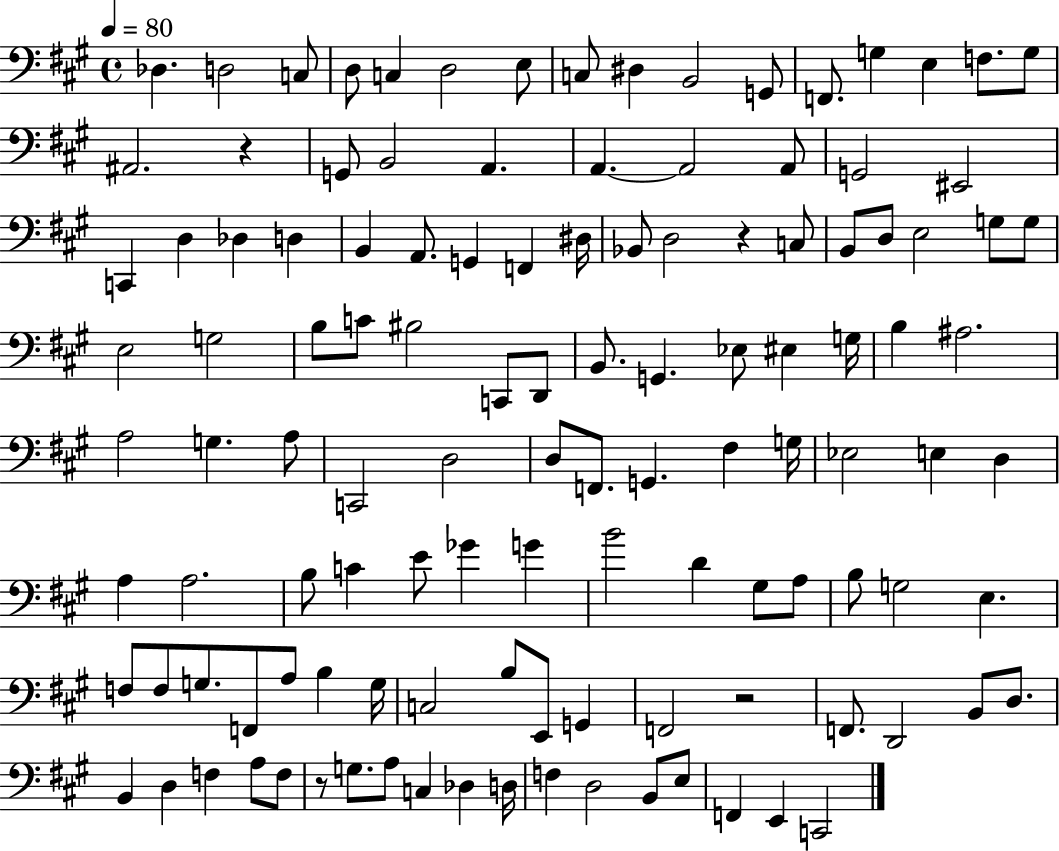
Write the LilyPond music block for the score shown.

{
  \clef bass
  \time 4/4
  \defaultTimeSignature
  \key a \major
  \tempo 4 = 80
  des4. d2 c8 | d8 c4 d2 e8 | c8 dis4 b,2 g,8 | f,8. g4 e4 f8. g8 | \break ais,2. r4 | g,8 b,2 a,4. | a,4.~ a,2 a,8 | g,2 eis,2 | \break c,4 d4 des4 d4 | b,4 a,8. g,4 f,4 dis16 | bes,8 d2 r4 c8 | b,8 d8 e2 g8 g8 | \break e2 g2 | b8 c'8 bis2 c,8 d,8 | b,8. g,4. ees8 eis4 g16 | b4 ais2. | \break a2 g4. a8 | c,2 d2 | d8 f,8. g,4. fis4 g16 | ees2 e4 d4 | \break a4 a2. | b8 c'4 e'8 ges'4 g'4 | b'2 d'4 gis8 a8 | b8 g2 e4. | \break f8 f8 g8. f,8 a8 b4 g16 | c2 b8 e,8 g,4 | f,2 r2 | f,8. d,2 b,8 d8. | \break b,4 d4 f4 a8 f8 | r8 g8. a8 c4 des4 d16 | f4 d2 b,8 e8 | f,4 e,4 c,2 | \break \bar "|."
}